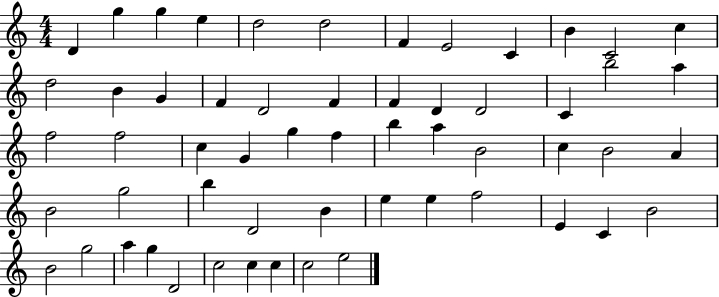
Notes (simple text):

D4/q G5/q G5/q E5/q D5/h D5/h F4/q E4/h C4/q B4/q C4/h C5/q D5/h B4/q G4/q F4/q D4/h F4/q F4/q D4/q D4/h C4/q B5/h A5/q F5/h F5/h C5/q G4/q G5/q F5/q B5/q A5/q B4/h C5/q B4/h A4/q B4/h G5/h B5/q D4/h B4/q E5/q E5/q F5/h E4/q C4/q B4/h B4/h G5/h A5/q G5/q D4/h C5/h C5/q C5/q C5/h E5/h